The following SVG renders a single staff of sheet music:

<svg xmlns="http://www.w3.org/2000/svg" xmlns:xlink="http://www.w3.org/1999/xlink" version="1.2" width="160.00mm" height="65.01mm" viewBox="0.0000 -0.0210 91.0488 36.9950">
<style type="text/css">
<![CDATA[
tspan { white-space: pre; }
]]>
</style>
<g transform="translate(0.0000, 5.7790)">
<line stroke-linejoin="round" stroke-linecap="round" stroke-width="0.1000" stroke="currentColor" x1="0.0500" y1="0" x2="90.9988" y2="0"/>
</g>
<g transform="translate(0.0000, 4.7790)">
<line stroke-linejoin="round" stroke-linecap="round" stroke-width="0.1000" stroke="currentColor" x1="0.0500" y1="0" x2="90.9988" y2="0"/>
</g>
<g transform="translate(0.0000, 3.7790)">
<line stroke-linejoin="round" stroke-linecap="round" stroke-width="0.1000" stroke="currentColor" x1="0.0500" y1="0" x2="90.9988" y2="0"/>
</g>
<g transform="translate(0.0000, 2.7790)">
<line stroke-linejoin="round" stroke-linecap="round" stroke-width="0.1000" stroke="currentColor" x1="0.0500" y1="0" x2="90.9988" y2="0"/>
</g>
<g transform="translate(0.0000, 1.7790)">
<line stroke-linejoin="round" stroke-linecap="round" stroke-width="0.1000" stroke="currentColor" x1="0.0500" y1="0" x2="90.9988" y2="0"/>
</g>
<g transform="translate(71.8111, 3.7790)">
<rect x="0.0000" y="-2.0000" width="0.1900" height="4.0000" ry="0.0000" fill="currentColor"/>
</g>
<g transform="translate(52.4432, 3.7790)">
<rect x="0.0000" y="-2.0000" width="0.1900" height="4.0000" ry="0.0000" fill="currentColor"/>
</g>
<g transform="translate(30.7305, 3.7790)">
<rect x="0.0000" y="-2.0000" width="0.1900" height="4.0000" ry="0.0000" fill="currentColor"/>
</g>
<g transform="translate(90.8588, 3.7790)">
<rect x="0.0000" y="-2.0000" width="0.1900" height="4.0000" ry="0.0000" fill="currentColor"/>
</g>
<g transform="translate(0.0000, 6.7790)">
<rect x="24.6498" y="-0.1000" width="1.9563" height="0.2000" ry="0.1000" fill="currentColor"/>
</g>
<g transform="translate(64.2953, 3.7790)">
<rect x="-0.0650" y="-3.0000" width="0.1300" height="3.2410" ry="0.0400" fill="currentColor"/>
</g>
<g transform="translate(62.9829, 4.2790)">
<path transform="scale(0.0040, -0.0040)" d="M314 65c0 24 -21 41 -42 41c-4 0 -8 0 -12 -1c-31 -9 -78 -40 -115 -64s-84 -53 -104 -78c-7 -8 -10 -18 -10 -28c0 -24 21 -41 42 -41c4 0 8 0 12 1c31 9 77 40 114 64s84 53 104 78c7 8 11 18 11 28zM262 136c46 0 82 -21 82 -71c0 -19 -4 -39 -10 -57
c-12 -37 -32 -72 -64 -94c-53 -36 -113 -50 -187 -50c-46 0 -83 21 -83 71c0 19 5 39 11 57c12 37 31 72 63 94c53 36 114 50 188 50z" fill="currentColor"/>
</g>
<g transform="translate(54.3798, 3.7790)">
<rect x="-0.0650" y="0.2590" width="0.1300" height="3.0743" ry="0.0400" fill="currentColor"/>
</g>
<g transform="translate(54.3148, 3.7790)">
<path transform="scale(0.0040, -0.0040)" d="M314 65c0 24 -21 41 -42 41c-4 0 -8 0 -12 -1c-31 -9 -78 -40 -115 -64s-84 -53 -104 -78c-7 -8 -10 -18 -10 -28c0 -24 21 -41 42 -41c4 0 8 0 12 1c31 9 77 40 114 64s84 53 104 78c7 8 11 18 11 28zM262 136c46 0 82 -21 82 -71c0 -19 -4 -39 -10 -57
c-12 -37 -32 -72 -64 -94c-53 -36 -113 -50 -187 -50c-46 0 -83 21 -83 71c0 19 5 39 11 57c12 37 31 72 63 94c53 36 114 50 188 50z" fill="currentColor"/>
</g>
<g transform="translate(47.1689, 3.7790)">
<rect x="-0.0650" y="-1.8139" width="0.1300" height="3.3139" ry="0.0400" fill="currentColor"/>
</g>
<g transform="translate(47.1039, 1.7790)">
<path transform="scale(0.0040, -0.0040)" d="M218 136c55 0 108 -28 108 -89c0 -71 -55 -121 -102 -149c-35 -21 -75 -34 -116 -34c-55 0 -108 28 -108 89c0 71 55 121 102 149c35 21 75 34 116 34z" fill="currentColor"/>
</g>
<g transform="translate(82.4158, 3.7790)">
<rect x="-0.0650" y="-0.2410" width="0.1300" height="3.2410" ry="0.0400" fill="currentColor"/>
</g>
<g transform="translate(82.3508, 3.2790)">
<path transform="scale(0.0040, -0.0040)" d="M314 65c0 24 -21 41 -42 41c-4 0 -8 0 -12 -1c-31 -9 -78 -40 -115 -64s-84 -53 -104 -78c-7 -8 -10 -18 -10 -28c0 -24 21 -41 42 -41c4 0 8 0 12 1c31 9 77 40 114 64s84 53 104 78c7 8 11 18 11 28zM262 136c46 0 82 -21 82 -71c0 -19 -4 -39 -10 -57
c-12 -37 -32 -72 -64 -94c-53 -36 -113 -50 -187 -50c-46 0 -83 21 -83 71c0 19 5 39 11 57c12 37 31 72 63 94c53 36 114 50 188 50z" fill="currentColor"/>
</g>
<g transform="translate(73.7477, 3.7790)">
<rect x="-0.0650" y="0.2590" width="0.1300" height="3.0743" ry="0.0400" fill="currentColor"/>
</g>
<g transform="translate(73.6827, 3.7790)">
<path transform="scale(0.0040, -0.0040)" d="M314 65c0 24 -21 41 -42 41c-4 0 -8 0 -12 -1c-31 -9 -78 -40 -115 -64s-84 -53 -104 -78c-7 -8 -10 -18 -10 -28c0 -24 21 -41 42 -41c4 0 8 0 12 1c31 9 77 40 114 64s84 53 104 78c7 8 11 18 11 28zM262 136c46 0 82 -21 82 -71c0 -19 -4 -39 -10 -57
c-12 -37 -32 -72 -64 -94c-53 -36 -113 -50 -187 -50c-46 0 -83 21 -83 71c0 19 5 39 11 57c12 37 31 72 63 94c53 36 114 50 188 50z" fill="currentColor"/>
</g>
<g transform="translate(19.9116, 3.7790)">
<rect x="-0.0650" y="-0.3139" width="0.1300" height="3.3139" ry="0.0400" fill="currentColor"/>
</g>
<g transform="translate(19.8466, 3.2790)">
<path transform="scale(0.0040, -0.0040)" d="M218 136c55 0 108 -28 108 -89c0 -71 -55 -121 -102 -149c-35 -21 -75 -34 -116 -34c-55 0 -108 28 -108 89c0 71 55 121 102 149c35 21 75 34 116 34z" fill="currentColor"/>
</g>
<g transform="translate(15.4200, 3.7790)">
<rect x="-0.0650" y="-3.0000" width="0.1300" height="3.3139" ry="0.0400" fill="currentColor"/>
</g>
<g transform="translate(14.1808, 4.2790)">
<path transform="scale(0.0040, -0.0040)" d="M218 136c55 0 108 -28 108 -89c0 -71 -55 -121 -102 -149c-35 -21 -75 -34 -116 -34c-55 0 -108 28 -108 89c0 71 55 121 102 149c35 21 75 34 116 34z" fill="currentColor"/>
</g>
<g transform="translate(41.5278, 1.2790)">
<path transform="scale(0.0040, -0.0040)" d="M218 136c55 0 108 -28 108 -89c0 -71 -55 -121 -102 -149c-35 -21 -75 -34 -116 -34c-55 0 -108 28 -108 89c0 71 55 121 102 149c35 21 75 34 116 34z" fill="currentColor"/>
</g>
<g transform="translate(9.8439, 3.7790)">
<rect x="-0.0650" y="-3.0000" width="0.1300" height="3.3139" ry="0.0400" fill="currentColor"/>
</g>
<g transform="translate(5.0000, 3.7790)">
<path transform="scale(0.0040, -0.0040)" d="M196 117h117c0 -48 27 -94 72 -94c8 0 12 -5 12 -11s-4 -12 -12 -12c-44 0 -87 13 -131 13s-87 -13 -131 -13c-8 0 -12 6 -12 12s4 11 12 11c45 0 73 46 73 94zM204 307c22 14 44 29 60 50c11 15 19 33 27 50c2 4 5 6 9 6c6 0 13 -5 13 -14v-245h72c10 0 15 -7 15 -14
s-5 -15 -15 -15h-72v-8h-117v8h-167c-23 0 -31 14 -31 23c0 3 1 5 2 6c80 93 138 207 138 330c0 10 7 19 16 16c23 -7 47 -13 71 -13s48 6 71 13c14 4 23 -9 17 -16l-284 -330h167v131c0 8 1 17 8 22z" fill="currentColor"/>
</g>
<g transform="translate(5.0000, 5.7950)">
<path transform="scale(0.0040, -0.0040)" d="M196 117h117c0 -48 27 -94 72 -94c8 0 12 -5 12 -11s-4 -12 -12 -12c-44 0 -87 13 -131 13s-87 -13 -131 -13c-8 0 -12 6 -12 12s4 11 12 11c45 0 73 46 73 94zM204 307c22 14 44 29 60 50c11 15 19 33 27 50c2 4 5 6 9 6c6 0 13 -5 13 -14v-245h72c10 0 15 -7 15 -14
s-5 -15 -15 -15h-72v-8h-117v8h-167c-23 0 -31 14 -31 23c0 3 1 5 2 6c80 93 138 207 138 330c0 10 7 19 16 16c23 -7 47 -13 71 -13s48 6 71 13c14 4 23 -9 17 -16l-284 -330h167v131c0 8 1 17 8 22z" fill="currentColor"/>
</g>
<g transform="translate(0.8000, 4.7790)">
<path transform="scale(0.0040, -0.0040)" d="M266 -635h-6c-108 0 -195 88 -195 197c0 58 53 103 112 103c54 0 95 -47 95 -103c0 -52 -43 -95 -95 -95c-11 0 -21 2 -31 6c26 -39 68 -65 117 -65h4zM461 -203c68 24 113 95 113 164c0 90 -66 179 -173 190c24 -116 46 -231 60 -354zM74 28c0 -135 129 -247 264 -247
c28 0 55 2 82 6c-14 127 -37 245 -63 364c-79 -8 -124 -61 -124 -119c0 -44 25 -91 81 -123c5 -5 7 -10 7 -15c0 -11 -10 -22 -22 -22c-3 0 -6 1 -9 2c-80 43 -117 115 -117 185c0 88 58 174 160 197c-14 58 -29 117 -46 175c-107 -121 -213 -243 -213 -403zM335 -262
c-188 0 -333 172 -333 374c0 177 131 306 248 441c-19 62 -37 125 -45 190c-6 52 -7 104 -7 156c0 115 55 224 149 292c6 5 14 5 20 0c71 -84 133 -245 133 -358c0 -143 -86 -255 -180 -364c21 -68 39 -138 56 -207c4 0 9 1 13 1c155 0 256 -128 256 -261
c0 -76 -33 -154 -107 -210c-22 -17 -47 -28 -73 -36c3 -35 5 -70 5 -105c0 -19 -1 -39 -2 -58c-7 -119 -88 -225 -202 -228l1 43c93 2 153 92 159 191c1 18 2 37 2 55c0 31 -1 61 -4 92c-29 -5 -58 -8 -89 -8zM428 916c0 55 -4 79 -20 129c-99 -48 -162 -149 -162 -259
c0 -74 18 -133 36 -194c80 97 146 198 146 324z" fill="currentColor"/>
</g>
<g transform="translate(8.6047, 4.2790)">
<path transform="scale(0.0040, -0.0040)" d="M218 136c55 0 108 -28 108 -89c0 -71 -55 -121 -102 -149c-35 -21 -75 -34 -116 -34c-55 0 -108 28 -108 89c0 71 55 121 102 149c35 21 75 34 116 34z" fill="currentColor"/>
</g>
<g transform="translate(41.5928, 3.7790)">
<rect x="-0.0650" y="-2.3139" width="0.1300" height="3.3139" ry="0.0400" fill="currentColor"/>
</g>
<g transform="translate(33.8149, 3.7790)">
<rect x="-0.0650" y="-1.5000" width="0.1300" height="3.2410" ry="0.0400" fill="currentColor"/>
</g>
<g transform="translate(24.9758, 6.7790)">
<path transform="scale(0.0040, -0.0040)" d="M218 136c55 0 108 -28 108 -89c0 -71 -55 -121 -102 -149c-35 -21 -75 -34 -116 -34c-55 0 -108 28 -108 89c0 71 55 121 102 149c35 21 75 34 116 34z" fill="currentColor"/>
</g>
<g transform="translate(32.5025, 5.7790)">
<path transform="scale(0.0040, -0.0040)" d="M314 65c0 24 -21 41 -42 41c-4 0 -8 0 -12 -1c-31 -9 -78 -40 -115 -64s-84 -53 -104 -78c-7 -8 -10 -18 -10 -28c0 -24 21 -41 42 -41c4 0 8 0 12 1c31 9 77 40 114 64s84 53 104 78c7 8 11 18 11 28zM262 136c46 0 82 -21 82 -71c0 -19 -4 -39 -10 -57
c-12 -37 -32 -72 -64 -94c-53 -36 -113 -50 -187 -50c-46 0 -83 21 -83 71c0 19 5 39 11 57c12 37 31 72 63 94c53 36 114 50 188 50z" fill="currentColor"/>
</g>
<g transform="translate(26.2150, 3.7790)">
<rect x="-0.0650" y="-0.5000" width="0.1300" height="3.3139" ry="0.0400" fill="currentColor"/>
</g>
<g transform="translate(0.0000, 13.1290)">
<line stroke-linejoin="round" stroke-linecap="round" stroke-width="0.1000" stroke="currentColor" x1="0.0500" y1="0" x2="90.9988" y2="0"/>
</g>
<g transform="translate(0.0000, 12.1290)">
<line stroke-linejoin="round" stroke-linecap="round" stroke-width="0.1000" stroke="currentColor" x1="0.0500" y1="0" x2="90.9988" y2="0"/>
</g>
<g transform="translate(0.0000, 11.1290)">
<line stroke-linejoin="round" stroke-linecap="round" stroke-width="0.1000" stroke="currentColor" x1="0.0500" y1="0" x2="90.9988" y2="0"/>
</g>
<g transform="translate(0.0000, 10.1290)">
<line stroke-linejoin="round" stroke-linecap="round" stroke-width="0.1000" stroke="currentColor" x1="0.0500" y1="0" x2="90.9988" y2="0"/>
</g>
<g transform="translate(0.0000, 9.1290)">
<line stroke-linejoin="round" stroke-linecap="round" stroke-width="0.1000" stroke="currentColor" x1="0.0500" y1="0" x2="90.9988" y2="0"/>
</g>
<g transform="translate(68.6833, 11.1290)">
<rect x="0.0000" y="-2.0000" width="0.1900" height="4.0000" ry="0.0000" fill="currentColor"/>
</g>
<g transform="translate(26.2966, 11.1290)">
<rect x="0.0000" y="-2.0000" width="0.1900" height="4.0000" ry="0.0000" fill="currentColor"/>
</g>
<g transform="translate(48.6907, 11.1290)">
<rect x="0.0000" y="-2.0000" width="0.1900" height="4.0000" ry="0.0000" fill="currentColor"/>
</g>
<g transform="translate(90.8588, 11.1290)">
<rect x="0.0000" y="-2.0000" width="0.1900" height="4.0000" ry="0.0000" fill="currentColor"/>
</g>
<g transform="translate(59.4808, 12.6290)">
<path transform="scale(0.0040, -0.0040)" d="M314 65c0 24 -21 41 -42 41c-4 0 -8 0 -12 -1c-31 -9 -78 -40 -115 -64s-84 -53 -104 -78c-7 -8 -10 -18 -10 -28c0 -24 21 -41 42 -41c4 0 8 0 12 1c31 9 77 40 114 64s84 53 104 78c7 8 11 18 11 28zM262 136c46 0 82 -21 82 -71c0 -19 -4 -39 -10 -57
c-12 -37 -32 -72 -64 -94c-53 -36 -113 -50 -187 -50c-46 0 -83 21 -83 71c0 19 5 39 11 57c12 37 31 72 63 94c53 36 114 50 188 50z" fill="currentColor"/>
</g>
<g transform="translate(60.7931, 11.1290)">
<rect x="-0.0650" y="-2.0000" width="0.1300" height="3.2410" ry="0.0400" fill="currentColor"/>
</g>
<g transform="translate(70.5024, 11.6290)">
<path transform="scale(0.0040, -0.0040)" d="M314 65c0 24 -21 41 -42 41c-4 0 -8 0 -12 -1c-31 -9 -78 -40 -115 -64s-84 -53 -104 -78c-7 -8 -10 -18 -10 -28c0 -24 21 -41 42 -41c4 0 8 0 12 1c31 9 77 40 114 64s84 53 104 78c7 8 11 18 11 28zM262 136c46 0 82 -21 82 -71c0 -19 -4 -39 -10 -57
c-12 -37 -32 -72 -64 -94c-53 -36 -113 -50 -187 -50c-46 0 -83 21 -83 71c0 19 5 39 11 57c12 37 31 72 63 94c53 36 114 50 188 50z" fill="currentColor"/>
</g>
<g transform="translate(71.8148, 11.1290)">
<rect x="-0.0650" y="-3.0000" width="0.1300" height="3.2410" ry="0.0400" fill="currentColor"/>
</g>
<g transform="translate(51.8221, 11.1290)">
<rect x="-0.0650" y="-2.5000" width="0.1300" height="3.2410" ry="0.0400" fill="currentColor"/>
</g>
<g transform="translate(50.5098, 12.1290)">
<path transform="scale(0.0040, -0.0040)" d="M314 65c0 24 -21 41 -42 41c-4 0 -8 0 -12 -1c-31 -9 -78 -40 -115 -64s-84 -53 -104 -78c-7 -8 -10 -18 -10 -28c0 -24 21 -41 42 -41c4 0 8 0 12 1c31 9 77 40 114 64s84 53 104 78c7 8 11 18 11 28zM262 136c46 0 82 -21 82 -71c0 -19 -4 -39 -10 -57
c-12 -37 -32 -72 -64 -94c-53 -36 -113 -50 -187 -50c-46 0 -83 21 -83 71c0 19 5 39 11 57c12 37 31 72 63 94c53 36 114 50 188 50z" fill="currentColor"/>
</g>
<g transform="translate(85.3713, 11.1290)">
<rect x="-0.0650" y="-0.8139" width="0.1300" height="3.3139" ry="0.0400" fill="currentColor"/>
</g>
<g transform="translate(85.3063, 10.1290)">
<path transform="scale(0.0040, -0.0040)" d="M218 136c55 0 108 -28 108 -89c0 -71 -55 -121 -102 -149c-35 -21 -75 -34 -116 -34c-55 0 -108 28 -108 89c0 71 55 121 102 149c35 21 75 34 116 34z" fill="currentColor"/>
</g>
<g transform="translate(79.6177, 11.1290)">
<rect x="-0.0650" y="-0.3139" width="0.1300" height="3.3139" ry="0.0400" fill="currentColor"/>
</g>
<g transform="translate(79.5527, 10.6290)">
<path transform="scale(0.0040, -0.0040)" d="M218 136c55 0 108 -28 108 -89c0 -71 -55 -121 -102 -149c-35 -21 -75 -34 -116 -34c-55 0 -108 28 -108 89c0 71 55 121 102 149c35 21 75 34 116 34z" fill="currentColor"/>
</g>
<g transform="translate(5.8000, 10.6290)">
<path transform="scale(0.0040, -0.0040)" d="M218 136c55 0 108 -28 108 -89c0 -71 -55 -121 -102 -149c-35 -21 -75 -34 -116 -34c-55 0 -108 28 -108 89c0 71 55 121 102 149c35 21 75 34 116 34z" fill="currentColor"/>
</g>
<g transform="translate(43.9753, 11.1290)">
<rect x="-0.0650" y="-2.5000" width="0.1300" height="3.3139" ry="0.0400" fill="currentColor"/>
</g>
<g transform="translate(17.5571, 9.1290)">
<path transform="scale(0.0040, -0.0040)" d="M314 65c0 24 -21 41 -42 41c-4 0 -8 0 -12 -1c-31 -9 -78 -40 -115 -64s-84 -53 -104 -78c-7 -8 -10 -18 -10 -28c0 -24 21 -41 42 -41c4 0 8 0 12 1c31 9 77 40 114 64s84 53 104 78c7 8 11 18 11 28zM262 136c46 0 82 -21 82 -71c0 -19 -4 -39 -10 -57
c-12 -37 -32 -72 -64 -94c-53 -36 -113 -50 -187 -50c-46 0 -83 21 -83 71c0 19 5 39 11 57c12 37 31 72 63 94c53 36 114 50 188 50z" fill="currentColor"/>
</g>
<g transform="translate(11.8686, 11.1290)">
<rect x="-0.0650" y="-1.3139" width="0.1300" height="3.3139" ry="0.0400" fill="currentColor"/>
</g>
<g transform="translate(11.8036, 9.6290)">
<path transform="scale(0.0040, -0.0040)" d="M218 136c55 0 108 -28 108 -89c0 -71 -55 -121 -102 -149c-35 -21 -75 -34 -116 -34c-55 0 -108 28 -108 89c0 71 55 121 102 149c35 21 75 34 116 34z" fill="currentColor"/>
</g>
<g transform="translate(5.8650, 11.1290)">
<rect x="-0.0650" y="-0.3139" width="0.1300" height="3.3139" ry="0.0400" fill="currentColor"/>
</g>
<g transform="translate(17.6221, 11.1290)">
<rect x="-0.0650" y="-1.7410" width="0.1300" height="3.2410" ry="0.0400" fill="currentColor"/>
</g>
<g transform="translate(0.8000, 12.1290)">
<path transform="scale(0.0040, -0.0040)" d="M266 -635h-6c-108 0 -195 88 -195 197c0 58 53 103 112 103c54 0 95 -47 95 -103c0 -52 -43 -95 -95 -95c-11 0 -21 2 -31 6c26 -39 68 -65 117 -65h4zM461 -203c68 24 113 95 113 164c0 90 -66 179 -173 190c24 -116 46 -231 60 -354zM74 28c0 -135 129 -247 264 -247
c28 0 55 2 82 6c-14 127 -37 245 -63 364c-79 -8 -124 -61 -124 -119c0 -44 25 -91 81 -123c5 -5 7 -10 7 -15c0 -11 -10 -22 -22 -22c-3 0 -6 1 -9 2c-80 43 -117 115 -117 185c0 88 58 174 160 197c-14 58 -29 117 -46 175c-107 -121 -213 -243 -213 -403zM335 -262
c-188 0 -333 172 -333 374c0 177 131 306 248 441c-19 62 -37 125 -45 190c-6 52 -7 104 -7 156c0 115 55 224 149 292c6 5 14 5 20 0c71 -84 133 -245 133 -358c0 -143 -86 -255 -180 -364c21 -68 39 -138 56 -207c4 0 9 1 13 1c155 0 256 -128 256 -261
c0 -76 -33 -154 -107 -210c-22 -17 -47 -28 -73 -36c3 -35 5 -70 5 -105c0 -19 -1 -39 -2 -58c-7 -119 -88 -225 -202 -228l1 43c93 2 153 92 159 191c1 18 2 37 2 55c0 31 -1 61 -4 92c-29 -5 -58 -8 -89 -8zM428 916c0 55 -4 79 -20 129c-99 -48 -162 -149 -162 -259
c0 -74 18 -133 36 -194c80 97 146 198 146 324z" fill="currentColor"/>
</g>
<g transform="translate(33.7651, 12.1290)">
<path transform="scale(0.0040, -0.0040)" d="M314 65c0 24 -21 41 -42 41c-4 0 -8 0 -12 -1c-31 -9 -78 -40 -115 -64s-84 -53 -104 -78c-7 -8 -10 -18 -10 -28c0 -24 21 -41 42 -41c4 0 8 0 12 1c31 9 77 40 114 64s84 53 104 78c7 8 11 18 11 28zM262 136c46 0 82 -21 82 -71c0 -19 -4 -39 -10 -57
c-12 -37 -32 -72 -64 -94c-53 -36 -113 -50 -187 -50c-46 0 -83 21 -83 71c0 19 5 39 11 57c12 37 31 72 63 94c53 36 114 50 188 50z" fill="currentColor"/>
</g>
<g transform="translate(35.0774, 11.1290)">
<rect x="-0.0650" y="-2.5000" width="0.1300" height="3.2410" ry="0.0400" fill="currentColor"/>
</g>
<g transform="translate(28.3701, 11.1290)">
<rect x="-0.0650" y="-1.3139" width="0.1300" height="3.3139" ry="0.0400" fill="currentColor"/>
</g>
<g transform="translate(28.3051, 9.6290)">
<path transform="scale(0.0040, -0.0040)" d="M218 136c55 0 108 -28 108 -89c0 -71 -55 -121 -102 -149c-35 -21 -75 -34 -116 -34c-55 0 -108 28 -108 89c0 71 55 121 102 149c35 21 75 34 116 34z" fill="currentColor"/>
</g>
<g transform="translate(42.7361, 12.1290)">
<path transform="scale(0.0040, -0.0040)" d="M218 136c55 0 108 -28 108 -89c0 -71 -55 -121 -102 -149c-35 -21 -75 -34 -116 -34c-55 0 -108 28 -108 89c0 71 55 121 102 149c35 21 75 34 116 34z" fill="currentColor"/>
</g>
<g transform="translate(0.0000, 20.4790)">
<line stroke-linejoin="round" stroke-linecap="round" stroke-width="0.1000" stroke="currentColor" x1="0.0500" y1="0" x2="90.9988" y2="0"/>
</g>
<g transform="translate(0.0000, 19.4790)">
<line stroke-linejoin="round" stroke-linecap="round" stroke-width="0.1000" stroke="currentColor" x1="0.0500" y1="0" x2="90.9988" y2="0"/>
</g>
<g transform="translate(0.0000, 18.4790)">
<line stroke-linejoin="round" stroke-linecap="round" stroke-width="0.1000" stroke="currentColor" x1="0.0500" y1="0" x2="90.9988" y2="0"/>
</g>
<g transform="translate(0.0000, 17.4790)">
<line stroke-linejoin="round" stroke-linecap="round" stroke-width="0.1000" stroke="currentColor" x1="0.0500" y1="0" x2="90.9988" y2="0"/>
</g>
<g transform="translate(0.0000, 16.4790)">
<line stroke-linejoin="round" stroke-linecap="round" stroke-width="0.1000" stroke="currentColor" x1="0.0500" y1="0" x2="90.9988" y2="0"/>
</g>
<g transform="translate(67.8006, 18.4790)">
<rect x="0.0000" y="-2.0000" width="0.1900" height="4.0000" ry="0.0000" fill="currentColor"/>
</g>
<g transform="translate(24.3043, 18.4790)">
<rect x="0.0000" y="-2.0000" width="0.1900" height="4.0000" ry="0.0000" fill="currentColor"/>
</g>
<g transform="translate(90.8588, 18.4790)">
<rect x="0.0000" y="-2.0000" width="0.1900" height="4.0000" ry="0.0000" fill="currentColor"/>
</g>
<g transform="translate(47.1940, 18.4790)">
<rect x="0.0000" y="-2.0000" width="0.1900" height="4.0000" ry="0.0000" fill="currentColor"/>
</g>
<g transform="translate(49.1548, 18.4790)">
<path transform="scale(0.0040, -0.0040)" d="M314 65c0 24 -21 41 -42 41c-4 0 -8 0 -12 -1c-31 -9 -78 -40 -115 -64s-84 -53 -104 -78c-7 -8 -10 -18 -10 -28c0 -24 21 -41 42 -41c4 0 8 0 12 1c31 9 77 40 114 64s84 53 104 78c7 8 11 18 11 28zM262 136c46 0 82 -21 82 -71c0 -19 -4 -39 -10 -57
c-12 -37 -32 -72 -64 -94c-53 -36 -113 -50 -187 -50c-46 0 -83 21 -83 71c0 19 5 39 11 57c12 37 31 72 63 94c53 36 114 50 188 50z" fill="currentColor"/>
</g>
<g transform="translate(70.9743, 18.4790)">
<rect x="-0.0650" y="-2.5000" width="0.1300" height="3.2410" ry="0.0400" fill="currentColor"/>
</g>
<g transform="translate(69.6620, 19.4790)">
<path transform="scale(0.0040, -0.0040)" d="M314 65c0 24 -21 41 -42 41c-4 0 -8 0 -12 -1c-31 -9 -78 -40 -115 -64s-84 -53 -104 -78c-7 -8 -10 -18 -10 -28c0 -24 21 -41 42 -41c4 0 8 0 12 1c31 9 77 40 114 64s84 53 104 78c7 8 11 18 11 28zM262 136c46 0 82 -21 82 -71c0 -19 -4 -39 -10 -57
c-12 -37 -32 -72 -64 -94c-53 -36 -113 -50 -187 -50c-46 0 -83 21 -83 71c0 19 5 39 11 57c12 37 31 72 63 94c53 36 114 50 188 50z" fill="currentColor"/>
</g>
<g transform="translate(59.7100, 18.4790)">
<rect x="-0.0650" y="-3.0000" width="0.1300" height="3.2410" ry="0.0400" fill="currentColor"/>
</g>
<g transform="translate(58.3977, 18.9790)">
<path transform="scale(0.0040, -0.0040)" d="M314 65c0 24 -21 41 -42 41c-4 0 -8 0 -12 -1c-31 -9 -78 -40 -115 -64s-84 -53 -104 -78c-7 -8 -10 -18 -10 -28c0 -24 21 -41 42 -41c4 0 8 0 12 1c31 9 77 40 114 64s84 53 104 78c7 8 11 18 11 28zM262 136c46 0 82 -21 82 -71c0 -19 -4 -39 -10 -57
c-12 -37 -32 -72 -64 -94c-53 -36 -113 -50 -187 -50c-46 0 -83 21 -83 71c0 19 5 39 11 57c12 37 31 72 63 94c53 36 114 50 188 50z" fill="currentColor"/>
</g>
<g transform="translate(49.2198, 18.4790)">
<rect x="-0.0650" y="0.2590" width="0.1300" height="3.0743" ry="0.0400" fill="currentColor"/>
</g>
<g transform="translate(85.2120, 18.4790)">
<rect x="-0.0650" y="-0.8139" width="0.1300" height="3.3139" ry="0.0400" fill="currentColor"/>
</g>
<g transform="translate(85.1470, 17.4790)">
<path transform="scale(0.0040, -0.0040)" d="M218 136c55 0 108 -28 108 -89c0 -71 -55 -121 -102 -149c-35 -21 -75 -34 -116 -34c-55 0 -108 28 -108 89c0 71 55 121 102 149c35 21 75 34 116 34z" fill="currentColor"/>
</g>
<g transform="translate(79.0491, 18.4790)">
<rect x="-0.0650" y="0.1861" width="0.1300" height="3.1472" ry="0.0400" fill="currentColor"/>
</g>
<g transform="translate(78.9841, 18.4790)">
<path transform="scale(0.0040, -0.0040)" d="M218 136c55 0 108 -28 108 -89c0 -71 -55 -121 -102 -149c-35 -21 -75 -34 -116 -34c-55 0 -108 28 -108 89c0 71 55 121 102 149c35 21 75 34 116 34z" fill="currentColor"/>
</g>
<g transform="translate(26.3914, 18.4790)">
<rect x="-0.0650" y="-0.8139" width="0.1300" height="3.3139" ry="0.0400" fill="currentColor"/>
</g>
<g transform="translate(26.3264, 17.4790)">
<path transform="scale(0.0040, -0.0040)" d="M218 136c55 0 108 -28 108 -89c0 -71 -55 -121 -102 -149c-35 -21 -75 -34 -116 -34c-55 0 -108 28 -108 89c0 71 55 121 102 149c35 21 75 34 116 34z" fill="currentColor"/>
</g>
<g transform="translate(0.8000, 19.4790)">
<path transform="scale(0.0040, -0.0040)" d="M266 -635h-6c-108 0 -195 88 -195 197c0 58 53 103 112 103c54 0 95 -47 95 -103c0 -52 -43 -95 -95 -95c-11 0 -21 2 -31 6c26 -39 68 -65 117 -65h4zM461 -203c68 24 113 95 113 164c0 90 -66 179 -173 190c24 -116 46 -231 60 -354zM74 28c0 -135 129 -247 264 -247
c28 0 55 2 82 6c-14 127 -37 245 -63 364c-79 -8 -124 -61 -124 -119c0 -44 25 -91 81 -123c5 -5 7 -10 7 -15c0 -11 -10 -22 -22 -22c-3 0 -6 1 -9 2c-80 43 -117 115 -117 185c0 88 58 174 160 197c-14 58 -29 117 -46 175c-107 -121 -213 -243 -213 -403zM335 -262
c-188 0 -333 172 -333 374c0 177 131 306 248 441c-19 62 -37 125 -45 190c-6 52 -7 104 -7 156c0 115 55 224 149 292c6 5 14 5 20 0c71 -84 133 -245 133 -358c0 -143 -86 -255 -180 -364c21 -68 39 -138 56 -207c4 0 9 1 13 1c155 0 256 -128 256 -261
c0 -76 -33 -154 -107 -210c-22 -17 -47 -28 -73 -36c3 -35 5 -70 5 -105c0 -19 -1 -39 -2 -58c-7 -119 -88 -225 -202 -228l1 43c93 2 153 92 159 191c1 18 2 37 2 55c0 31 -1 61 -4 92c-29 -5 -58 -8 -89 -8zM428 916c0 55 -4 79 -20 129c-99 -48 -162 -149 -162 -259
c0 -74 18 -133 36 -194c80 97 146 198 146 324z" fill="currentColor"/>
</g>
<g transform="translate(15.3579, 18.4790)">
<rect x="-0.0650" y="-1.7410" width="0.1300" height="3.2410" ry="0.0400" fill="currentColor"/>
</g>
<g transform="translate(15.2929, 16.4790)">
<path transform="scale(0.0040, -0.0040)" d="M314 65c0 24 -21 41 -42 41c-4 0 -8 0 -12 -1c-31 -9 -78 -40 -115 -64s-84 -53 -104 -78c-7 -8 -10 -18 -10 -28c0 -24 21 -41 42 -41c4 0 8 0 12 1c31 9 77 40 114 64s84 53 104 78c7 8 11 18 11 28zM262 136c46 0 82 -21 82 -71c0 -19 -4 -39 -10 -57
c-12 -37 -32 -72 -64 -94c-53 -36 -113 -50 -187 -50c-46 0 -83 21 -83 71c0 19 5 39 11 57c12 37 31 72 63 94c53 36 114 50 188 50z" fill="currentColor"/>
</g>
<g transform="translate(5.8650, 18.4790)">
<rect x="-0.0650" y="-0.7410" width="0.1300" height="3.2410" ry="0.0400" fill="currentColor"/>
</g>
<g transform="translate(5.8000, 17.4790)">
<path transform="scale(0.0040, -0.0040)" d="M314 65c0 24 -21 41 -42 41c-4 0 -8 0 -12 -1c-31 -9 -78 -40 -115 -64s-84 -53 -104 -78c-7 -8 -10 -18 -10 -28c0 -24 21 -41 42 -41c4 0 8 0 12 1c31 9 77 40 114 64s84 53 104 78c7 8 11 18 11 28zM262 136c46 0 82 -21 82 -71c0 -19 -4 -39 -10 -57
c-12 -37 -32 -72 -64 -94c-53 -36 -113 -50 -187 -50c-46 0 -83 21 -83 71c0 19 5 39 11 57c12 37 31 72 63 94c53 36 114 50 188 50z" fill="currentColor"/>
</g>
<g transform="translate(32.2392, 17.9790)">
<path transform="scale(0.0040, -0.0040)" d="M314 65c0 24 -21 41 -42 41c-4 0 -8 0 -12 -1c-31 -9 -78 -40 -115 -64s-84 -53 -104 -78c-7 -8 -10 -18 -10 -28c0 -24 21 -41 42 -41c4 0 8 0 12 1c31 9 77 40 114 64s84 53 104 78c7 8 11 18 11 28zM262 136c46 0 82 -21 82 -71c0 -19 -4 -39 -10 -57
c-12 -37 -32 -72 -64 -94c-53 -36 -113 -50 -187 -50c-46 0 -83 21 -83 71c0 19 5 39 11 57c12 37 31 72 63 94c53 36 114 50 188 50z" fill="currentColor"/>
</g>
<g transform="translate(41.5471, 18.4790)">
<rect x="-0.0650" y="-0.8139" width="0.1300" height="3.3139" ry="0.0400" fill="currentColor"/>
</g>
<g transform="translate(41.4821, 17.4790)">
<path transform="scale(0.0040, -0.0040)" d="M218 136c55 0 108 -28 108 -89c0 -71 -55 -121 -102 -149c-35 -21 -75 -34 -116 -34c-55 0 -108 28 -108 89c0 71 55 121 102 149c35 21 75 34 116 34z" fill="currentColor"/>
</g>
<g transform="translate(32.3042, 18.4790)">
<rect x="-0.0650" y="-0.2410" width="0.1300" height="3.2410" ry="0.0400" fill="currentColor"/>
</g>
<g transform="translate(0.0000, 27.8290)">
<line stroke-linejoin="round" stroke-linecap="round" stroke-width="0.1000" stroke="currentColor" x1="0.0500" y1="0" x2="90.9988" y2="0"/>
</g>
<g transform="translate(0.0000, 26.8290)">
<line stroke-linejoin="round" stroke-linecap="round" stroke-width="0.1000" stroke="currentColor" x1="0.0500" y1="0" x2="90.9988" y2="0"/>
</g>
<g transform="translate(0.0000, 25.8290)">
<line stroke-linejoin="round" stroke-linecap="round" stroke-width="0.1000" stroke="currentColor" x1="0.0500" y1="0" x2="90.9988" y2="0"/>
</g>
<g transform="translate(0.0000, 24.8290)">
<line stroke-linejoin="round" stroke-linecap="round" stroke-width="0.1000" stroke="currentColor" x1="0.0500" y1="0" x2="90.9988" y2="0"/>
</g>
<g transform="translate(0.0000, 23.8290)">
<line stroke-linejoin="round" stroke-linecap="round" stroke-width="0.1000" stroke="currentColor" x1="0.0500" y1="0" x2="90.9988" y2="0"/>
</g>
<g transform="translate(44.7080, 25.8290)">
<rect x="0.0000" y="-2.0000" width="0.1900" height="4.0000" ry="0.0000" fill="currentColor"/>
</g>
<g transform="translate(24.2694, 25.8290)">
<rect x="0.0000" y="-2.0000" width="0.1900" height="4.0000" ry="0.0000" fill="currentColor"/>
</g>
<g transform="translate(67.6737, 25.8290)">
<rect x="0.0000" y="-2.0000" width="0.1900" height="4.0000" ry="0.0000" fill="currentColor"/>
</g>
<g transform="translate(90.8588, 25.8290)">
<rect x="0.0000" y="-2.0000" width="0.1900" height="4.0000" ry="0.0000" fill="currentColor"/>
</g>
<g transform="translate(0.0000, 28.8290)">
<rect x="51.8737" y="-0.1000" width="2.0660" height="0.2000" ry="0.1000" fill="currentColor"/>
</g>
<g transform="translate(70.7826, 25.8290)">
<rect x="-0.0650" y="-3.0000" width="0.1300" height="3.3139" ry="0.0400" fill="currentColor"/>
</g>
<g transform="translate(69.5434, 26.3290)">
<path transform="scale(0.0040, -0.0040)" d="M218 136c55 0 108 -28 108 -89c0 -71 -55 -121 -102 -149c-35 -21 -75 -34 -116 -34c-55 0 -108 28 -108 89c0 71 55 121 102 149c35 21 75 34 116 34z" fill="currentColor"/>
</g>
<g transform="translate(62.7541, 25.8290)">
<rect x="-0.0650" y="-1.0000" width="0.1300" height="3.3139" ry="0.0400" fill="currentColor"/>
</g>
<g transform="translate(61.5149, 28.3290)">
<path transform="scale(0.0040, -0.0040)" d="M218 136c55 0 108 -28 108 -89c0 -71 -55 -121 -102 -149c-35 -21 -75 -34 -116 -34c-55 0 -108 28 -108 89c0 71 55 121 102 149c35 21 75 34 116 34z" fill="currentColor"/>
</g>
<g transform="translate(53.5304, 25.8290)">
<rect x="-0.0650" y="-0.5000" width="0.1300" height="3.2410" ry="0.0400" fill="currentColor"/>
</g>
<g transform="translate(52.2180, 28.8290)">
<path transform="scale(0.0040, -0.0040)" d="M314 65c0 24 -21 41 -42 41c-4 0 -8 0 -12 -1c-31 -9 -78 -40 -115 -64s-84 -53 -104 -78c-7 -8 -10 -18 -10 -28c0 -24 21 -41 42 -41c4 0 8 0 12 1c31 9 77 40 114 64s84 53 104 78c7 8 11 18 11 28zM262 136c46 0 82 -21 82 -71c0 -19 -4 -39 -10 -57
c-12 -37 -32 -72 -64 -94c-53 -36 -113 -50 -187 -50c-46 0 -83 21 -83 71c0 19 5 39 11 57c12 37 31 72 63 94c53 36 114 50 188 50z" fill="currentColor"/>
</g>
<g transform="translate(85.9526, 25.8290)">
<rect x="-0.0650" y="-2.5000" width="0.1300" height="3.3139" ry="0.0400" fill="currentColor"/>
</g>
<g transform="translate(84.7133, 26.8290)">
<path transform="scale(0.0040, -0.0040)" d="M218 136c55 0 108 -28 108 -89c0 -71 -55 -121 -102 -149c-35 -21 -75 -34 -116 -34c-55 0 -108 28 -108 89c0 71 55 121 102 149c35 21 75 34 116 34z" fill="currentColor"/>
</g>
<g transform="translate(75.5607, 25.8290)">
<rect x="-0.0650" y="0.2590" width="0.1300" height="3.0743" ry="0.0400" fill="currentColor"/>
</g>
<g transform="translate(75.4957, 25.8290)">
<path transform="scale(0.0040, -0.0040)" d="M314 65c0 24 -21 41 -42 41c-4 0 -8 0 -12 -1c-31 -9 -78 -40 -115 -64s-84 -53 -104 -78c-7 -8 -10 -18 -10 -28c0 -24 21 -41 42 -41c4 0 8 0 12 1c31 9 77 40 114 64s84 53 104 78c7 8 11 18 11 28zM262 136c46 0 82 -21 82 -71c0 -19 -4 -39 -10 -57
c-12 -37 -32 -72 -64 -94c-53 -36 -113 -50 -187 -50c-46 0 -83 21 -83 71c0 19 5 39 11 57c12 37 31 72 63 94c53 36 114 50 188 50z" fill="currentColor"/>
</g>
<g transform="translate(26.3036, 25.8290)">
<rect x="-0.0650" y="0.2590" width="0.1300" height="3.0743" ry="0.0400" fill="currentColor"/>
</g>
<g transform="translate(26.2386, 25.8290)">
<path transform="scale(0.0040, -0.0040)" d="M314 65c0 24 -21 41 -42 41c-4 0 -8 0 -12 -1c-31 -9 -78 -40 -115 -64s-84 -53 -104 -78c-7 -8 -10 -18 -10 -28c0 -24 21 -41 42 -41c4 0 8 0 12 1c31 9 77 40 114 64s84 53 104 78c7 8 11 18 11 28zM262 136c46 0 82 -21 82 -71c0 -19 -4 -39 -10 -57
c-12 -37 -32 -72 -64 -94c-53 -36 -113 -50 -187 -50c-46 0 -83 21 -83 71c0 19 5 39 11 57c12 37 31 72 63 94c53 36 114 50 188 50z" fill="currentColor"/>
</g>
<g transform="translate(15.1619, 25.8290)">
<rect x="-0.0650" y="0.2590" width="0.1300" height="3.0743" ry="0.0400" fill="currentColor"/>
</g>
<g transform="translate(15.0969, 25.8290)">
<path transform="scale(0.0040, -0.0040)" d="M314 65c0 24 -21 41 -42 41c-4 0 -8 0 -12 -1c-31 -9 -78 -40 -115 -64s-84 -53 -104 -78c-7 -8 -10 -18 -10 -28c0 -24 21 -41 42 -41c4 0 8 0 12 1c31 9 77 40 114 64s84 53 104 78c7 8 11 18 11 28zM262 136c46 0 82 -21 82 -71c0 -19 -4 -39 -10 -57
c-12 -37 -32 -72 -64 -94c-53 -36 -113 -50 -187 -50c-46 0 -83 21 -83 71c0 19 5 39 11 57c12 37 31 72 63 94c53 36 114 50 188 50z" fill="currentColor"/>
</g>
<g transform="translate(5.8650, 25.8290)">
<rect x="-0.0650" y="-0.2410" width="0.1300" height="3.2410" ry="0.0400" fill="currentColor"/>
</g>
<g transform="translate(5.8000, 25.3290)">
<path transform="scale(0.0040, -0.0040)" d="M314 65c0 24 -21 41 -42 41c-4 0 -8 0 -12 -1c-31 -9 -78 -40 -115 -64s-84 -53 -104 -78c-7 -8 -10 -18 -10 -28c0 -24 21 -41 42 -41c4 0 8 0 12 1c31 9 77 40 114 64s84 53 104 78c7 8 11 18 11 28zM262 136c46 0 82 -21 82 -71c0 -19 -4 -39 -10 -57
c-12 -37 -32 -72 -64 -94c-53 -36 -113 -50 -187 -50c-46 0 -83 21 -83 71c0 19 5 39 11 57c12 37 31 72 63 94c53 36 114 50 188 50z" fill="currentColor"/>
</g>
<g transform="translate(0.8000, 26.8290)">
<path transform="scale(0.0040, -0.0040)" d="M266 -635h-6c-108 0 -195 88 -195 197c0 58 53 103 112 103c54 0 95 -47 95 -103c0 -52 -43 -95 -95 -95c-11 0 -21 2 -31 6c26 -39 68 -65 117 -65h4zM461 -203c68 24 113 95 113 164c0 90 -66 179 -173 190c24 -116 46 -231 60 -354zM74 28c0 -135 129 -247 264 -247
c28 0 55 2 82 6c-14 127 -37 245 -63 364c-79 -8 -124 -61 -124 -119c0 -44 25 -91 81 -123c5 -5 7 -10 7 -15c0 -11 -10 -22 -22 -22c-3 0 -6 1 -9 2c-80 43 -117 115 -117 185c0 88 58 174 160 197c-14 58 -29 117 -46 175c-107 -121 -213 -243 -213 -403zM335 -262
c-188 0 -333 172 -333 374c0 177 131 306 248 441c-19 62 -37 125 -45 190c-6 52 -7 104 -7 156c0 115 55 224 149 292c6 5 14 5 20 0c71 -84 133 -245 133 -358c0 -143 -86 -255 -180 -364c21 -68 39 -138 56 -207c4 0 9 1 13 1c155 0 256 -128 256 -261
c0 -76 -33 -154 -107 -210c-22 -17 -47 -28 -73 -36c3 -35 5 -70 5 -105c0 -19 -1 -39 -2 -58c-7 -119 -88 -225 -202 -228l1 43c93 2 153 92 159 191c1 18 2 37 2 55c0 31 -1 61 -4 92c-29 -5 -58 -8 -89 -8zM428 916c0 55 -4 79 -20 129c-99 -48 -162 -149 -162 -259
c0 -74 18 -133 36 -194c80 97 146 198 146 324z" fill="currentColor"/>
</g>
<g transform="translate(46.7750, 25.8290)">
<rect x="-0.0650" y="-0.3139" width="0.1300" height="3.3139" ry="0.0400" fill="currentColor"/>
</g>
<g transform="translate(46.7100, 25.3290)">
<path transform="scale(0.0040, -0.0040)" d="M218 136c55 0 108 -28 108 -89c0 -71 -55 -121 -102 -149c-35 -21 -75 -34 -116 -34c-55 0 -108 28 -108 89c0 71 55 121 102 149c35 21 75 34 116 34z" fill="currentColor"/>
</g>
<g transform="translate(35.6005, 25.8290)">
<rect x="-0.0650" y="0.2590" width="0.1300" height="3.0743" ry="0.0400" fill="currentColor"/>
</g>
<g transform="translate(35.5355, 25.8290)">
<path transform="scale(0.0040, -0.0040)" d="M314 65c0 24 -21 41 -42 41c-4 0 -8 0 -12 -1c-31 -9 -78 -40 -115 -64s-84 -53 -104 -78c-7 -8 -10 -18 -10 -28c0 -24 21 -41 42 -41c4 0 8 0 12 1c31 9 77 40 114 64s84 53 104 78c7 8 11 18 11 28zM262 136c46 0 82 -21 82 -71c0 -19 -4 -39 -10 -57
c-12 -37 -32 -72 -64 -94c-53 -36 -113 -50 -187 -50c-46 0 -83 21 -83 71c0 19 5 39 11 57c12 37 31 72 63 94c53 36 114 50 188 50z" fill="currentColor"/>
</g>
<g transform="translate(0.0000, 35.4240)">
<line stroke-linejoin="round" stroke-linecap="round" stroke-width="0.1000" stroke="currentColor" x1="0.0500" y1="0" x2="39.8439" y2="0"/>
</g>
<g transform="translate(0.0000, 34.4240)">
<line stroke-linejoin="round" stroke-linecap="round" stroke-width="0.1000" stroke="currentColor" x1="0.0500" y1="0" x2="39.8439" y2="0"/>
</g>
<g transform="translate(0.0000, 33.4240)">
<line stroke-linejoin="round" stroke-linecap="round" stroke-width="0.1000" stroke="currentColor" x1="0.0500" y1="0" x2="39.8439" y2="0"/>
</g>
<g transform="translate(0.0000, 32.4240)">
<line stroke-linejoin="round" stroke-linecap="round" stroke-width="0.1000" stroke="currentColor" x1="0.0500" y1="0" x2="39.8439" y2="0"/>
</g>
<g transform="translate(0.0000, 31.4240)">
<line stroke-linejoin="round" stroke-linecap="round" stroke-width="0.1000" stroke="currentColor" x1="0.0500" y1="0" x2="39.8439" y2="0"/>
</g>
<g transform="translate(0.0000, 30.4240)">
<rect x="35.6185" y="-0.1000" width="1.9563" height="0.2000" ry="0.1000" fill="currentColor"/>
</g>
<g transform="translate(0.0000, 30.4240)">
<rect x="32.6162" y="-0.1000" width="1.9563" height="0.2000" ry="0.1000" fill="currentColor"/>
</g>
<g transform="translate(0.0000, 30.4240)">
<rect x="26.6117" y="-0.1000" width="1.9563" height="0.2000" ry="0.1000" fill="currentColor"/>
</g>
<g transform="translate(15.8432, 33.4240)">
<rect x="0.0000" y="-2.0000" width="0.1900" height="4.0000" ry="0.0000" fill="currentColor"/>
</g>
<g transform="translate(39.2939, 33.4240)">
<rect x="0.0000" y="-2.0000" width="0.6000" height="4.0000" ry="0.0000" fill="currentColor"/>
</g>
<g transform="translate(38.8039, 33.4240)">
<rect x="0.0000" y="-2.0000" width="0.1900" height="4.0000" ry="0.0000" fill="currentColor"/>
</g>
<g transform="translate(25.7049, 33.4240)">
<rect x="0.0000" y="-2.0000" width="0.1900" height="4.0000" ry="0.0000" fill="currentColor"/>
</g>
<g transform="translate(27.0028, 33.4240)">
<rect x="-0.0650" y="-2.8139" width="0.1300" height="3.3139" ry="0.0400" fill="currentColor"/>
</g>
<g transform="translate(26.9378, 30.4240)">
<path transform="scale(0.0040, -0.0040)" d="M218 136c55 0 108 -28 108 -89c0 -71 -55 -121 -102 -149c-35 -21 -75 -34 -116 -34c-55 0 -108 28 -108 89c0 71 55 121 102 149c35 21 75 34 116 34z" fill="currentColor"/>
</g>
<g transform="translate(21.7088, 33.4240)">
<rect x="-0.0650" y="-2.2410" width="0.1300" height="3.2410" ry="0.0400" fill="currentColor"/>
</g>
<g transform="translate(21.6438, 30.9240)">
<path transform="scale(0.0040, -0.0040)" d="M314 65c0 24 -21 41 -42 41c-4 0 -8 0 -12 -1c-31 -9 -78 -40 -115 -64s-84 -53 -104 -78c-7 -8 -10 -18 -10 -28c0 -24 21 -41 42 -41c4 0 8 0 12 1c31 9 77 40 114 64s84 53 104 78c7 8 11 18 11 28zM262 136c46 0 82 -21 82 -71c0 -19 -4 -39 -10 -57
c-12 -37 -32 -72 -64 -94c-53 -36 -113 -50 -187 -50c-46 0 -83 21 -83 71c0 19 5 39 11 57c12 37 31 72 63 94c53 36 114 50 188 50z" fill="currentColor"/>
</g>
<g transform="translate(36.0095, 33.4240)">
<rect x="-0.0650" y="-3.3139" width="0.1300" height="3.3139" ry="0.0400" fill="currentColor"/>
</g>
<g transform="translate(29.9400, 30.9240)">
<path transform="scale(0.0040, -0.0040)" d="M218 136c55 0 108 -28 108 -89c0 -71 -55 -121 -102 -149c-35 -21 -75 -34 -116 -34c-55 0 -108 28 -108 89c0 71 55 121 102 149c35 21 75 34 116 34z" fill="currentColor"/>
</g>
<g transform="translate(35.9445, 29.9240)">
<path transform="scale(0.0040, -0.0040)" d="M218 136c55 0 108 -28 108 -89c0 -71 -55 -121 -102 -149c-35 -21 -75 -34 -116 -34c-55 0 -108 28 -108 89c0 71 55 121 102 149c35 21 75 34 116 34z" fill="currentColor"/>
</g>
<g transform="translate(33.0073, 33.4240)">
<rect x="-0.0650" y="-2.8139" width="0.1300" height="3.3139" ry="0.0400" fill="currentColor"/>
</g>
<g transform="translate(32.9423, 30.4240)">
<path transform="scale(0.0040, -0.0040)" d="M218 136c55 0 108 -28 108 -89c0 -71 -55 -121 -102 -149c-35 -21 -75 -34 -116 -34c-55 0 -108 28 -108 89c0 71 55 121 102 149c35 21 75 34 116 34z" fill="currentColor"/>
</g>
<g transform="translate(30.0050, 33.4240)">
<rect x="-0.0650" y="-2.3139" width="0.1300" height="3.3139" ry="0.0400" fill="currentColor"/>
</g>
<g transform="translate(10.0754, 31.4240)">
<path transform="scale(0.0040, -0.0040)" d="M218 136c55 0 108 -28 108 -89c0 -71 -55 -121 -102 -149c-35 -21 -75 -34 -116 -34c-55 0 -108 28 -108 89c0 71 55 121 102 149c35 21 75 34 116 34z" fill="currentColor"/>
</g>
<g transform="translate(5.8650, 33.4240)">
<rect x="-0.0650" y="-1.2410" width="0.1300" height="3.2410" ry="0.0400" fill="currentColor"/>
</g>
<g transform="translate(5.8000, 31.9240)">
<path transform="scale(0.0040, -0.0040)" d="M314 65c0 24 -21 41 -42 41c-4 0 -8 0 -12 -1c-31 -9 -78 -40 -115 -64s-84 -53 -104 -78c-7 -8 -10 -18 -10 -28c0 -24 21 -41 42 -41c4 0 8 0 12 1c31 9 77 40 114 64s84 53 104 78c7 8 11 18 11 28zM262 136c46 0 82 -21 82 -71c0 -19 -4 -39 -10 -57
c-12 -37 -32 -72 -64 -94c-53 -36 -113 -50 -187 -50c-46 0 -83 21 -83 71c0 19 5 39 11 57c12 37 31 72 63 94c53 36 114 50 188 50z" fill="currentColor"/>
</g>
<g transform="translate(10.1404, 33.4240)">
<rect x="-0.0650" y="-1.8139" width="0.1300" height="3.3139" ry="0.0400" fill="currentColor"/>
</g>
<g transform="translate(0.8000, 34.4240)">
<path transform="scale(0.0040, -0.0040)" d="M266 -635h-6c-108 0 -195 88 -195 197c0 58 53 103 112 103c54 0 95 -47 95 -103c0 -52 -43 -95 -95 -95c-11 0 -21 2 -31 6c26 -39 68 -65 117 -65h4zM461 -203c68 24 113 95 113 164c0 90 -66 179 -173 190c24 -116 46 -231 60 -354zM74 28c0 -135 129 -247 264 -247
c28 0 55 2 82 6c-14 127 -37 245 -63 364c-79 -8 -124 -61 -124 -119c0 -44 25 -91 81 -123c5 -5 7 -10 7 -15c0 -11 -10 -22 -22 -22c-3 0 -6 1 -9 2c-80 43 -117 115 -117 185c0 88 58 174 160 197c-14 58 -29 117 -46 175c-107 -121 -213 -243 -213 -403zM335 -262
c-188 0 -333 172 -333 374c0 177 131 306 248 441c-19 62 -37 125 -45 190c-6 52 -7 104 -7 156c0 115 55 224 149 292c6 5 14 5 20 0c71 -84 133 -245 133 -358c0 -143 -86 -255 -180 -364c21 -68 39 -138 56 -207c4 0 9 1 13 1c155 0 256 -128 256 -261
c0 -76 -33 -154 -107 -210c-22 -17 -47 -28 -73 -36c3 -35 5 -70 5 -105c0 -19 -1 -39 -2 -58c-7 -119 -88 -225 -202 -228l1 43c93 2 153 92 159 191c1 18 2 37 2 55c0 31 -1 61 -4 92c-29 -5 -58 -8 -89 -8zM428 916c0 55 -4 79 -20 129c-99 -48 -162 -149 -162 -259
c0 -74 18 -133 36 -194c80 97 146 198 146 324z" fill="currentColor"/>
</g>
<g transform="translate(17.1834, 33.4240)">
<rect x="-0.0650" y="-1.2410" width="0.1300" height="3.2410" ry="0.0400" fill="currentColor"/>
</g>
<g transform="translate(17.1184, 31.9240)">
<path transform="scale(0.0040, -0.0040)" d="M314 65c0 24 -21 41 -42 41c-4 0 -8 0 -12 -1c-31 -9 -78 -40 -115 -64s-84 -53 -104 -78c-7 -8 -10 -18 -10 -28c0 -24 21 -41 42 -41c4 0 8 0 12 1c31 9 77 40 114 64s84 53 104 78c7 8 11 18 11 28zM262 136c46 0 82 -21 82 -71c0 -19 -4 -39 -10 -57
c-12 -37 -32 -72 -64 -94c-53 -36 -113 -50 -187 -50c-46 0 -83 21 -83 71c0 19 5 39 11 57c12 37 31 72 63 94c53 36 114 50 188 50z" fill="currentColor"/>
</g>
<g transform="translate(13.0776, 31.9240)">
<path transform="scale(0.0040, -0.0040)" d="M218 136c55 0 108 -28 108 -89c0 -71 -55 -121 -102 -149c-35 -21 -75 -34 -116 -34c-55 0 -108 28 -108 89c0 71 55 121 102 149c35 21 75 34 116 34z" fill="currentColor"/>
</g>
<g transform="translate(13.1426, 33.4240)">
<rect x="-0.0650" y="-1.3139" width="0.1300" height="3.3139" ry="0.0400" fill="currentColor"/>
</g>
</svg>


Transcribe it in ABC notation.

X:1
T:
M:4/4
L:1/8
K:C
A2 A2 c2 C2 | E4 g2 f2 | B4 A4 | B4 c4 |
c2 e2 f4 | e2 G4 G2 | G4 F4 | A4 c2 d2 |
d4 f4 | d2 c4 d2 | B4 A4 | G4 B2 d2 |
c4 B4 | B4 B4 | c2 C4 D2 | A2 B4 G2 |
e4 f2 e2 | e4 g4 | a2 g2 a2 b2 |]